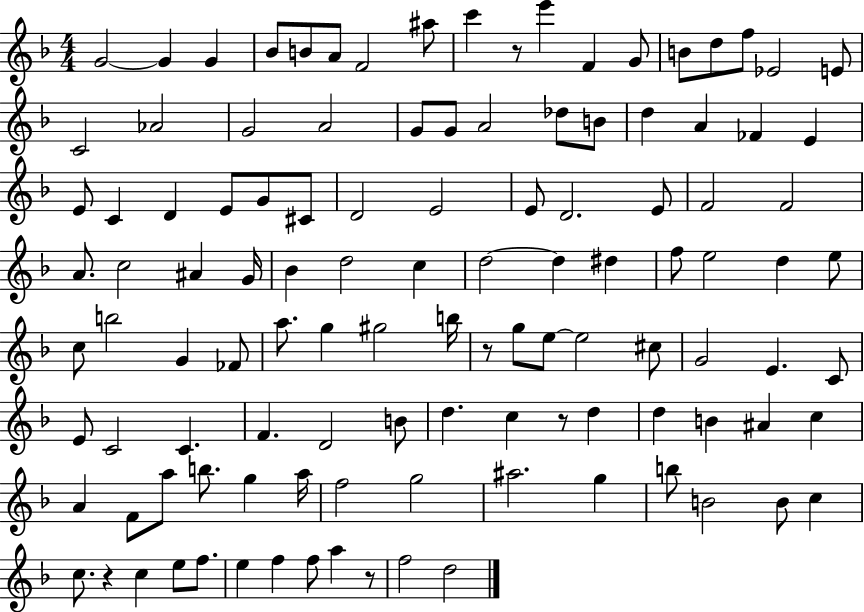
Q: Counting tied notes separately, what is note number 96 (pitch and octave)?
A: B5